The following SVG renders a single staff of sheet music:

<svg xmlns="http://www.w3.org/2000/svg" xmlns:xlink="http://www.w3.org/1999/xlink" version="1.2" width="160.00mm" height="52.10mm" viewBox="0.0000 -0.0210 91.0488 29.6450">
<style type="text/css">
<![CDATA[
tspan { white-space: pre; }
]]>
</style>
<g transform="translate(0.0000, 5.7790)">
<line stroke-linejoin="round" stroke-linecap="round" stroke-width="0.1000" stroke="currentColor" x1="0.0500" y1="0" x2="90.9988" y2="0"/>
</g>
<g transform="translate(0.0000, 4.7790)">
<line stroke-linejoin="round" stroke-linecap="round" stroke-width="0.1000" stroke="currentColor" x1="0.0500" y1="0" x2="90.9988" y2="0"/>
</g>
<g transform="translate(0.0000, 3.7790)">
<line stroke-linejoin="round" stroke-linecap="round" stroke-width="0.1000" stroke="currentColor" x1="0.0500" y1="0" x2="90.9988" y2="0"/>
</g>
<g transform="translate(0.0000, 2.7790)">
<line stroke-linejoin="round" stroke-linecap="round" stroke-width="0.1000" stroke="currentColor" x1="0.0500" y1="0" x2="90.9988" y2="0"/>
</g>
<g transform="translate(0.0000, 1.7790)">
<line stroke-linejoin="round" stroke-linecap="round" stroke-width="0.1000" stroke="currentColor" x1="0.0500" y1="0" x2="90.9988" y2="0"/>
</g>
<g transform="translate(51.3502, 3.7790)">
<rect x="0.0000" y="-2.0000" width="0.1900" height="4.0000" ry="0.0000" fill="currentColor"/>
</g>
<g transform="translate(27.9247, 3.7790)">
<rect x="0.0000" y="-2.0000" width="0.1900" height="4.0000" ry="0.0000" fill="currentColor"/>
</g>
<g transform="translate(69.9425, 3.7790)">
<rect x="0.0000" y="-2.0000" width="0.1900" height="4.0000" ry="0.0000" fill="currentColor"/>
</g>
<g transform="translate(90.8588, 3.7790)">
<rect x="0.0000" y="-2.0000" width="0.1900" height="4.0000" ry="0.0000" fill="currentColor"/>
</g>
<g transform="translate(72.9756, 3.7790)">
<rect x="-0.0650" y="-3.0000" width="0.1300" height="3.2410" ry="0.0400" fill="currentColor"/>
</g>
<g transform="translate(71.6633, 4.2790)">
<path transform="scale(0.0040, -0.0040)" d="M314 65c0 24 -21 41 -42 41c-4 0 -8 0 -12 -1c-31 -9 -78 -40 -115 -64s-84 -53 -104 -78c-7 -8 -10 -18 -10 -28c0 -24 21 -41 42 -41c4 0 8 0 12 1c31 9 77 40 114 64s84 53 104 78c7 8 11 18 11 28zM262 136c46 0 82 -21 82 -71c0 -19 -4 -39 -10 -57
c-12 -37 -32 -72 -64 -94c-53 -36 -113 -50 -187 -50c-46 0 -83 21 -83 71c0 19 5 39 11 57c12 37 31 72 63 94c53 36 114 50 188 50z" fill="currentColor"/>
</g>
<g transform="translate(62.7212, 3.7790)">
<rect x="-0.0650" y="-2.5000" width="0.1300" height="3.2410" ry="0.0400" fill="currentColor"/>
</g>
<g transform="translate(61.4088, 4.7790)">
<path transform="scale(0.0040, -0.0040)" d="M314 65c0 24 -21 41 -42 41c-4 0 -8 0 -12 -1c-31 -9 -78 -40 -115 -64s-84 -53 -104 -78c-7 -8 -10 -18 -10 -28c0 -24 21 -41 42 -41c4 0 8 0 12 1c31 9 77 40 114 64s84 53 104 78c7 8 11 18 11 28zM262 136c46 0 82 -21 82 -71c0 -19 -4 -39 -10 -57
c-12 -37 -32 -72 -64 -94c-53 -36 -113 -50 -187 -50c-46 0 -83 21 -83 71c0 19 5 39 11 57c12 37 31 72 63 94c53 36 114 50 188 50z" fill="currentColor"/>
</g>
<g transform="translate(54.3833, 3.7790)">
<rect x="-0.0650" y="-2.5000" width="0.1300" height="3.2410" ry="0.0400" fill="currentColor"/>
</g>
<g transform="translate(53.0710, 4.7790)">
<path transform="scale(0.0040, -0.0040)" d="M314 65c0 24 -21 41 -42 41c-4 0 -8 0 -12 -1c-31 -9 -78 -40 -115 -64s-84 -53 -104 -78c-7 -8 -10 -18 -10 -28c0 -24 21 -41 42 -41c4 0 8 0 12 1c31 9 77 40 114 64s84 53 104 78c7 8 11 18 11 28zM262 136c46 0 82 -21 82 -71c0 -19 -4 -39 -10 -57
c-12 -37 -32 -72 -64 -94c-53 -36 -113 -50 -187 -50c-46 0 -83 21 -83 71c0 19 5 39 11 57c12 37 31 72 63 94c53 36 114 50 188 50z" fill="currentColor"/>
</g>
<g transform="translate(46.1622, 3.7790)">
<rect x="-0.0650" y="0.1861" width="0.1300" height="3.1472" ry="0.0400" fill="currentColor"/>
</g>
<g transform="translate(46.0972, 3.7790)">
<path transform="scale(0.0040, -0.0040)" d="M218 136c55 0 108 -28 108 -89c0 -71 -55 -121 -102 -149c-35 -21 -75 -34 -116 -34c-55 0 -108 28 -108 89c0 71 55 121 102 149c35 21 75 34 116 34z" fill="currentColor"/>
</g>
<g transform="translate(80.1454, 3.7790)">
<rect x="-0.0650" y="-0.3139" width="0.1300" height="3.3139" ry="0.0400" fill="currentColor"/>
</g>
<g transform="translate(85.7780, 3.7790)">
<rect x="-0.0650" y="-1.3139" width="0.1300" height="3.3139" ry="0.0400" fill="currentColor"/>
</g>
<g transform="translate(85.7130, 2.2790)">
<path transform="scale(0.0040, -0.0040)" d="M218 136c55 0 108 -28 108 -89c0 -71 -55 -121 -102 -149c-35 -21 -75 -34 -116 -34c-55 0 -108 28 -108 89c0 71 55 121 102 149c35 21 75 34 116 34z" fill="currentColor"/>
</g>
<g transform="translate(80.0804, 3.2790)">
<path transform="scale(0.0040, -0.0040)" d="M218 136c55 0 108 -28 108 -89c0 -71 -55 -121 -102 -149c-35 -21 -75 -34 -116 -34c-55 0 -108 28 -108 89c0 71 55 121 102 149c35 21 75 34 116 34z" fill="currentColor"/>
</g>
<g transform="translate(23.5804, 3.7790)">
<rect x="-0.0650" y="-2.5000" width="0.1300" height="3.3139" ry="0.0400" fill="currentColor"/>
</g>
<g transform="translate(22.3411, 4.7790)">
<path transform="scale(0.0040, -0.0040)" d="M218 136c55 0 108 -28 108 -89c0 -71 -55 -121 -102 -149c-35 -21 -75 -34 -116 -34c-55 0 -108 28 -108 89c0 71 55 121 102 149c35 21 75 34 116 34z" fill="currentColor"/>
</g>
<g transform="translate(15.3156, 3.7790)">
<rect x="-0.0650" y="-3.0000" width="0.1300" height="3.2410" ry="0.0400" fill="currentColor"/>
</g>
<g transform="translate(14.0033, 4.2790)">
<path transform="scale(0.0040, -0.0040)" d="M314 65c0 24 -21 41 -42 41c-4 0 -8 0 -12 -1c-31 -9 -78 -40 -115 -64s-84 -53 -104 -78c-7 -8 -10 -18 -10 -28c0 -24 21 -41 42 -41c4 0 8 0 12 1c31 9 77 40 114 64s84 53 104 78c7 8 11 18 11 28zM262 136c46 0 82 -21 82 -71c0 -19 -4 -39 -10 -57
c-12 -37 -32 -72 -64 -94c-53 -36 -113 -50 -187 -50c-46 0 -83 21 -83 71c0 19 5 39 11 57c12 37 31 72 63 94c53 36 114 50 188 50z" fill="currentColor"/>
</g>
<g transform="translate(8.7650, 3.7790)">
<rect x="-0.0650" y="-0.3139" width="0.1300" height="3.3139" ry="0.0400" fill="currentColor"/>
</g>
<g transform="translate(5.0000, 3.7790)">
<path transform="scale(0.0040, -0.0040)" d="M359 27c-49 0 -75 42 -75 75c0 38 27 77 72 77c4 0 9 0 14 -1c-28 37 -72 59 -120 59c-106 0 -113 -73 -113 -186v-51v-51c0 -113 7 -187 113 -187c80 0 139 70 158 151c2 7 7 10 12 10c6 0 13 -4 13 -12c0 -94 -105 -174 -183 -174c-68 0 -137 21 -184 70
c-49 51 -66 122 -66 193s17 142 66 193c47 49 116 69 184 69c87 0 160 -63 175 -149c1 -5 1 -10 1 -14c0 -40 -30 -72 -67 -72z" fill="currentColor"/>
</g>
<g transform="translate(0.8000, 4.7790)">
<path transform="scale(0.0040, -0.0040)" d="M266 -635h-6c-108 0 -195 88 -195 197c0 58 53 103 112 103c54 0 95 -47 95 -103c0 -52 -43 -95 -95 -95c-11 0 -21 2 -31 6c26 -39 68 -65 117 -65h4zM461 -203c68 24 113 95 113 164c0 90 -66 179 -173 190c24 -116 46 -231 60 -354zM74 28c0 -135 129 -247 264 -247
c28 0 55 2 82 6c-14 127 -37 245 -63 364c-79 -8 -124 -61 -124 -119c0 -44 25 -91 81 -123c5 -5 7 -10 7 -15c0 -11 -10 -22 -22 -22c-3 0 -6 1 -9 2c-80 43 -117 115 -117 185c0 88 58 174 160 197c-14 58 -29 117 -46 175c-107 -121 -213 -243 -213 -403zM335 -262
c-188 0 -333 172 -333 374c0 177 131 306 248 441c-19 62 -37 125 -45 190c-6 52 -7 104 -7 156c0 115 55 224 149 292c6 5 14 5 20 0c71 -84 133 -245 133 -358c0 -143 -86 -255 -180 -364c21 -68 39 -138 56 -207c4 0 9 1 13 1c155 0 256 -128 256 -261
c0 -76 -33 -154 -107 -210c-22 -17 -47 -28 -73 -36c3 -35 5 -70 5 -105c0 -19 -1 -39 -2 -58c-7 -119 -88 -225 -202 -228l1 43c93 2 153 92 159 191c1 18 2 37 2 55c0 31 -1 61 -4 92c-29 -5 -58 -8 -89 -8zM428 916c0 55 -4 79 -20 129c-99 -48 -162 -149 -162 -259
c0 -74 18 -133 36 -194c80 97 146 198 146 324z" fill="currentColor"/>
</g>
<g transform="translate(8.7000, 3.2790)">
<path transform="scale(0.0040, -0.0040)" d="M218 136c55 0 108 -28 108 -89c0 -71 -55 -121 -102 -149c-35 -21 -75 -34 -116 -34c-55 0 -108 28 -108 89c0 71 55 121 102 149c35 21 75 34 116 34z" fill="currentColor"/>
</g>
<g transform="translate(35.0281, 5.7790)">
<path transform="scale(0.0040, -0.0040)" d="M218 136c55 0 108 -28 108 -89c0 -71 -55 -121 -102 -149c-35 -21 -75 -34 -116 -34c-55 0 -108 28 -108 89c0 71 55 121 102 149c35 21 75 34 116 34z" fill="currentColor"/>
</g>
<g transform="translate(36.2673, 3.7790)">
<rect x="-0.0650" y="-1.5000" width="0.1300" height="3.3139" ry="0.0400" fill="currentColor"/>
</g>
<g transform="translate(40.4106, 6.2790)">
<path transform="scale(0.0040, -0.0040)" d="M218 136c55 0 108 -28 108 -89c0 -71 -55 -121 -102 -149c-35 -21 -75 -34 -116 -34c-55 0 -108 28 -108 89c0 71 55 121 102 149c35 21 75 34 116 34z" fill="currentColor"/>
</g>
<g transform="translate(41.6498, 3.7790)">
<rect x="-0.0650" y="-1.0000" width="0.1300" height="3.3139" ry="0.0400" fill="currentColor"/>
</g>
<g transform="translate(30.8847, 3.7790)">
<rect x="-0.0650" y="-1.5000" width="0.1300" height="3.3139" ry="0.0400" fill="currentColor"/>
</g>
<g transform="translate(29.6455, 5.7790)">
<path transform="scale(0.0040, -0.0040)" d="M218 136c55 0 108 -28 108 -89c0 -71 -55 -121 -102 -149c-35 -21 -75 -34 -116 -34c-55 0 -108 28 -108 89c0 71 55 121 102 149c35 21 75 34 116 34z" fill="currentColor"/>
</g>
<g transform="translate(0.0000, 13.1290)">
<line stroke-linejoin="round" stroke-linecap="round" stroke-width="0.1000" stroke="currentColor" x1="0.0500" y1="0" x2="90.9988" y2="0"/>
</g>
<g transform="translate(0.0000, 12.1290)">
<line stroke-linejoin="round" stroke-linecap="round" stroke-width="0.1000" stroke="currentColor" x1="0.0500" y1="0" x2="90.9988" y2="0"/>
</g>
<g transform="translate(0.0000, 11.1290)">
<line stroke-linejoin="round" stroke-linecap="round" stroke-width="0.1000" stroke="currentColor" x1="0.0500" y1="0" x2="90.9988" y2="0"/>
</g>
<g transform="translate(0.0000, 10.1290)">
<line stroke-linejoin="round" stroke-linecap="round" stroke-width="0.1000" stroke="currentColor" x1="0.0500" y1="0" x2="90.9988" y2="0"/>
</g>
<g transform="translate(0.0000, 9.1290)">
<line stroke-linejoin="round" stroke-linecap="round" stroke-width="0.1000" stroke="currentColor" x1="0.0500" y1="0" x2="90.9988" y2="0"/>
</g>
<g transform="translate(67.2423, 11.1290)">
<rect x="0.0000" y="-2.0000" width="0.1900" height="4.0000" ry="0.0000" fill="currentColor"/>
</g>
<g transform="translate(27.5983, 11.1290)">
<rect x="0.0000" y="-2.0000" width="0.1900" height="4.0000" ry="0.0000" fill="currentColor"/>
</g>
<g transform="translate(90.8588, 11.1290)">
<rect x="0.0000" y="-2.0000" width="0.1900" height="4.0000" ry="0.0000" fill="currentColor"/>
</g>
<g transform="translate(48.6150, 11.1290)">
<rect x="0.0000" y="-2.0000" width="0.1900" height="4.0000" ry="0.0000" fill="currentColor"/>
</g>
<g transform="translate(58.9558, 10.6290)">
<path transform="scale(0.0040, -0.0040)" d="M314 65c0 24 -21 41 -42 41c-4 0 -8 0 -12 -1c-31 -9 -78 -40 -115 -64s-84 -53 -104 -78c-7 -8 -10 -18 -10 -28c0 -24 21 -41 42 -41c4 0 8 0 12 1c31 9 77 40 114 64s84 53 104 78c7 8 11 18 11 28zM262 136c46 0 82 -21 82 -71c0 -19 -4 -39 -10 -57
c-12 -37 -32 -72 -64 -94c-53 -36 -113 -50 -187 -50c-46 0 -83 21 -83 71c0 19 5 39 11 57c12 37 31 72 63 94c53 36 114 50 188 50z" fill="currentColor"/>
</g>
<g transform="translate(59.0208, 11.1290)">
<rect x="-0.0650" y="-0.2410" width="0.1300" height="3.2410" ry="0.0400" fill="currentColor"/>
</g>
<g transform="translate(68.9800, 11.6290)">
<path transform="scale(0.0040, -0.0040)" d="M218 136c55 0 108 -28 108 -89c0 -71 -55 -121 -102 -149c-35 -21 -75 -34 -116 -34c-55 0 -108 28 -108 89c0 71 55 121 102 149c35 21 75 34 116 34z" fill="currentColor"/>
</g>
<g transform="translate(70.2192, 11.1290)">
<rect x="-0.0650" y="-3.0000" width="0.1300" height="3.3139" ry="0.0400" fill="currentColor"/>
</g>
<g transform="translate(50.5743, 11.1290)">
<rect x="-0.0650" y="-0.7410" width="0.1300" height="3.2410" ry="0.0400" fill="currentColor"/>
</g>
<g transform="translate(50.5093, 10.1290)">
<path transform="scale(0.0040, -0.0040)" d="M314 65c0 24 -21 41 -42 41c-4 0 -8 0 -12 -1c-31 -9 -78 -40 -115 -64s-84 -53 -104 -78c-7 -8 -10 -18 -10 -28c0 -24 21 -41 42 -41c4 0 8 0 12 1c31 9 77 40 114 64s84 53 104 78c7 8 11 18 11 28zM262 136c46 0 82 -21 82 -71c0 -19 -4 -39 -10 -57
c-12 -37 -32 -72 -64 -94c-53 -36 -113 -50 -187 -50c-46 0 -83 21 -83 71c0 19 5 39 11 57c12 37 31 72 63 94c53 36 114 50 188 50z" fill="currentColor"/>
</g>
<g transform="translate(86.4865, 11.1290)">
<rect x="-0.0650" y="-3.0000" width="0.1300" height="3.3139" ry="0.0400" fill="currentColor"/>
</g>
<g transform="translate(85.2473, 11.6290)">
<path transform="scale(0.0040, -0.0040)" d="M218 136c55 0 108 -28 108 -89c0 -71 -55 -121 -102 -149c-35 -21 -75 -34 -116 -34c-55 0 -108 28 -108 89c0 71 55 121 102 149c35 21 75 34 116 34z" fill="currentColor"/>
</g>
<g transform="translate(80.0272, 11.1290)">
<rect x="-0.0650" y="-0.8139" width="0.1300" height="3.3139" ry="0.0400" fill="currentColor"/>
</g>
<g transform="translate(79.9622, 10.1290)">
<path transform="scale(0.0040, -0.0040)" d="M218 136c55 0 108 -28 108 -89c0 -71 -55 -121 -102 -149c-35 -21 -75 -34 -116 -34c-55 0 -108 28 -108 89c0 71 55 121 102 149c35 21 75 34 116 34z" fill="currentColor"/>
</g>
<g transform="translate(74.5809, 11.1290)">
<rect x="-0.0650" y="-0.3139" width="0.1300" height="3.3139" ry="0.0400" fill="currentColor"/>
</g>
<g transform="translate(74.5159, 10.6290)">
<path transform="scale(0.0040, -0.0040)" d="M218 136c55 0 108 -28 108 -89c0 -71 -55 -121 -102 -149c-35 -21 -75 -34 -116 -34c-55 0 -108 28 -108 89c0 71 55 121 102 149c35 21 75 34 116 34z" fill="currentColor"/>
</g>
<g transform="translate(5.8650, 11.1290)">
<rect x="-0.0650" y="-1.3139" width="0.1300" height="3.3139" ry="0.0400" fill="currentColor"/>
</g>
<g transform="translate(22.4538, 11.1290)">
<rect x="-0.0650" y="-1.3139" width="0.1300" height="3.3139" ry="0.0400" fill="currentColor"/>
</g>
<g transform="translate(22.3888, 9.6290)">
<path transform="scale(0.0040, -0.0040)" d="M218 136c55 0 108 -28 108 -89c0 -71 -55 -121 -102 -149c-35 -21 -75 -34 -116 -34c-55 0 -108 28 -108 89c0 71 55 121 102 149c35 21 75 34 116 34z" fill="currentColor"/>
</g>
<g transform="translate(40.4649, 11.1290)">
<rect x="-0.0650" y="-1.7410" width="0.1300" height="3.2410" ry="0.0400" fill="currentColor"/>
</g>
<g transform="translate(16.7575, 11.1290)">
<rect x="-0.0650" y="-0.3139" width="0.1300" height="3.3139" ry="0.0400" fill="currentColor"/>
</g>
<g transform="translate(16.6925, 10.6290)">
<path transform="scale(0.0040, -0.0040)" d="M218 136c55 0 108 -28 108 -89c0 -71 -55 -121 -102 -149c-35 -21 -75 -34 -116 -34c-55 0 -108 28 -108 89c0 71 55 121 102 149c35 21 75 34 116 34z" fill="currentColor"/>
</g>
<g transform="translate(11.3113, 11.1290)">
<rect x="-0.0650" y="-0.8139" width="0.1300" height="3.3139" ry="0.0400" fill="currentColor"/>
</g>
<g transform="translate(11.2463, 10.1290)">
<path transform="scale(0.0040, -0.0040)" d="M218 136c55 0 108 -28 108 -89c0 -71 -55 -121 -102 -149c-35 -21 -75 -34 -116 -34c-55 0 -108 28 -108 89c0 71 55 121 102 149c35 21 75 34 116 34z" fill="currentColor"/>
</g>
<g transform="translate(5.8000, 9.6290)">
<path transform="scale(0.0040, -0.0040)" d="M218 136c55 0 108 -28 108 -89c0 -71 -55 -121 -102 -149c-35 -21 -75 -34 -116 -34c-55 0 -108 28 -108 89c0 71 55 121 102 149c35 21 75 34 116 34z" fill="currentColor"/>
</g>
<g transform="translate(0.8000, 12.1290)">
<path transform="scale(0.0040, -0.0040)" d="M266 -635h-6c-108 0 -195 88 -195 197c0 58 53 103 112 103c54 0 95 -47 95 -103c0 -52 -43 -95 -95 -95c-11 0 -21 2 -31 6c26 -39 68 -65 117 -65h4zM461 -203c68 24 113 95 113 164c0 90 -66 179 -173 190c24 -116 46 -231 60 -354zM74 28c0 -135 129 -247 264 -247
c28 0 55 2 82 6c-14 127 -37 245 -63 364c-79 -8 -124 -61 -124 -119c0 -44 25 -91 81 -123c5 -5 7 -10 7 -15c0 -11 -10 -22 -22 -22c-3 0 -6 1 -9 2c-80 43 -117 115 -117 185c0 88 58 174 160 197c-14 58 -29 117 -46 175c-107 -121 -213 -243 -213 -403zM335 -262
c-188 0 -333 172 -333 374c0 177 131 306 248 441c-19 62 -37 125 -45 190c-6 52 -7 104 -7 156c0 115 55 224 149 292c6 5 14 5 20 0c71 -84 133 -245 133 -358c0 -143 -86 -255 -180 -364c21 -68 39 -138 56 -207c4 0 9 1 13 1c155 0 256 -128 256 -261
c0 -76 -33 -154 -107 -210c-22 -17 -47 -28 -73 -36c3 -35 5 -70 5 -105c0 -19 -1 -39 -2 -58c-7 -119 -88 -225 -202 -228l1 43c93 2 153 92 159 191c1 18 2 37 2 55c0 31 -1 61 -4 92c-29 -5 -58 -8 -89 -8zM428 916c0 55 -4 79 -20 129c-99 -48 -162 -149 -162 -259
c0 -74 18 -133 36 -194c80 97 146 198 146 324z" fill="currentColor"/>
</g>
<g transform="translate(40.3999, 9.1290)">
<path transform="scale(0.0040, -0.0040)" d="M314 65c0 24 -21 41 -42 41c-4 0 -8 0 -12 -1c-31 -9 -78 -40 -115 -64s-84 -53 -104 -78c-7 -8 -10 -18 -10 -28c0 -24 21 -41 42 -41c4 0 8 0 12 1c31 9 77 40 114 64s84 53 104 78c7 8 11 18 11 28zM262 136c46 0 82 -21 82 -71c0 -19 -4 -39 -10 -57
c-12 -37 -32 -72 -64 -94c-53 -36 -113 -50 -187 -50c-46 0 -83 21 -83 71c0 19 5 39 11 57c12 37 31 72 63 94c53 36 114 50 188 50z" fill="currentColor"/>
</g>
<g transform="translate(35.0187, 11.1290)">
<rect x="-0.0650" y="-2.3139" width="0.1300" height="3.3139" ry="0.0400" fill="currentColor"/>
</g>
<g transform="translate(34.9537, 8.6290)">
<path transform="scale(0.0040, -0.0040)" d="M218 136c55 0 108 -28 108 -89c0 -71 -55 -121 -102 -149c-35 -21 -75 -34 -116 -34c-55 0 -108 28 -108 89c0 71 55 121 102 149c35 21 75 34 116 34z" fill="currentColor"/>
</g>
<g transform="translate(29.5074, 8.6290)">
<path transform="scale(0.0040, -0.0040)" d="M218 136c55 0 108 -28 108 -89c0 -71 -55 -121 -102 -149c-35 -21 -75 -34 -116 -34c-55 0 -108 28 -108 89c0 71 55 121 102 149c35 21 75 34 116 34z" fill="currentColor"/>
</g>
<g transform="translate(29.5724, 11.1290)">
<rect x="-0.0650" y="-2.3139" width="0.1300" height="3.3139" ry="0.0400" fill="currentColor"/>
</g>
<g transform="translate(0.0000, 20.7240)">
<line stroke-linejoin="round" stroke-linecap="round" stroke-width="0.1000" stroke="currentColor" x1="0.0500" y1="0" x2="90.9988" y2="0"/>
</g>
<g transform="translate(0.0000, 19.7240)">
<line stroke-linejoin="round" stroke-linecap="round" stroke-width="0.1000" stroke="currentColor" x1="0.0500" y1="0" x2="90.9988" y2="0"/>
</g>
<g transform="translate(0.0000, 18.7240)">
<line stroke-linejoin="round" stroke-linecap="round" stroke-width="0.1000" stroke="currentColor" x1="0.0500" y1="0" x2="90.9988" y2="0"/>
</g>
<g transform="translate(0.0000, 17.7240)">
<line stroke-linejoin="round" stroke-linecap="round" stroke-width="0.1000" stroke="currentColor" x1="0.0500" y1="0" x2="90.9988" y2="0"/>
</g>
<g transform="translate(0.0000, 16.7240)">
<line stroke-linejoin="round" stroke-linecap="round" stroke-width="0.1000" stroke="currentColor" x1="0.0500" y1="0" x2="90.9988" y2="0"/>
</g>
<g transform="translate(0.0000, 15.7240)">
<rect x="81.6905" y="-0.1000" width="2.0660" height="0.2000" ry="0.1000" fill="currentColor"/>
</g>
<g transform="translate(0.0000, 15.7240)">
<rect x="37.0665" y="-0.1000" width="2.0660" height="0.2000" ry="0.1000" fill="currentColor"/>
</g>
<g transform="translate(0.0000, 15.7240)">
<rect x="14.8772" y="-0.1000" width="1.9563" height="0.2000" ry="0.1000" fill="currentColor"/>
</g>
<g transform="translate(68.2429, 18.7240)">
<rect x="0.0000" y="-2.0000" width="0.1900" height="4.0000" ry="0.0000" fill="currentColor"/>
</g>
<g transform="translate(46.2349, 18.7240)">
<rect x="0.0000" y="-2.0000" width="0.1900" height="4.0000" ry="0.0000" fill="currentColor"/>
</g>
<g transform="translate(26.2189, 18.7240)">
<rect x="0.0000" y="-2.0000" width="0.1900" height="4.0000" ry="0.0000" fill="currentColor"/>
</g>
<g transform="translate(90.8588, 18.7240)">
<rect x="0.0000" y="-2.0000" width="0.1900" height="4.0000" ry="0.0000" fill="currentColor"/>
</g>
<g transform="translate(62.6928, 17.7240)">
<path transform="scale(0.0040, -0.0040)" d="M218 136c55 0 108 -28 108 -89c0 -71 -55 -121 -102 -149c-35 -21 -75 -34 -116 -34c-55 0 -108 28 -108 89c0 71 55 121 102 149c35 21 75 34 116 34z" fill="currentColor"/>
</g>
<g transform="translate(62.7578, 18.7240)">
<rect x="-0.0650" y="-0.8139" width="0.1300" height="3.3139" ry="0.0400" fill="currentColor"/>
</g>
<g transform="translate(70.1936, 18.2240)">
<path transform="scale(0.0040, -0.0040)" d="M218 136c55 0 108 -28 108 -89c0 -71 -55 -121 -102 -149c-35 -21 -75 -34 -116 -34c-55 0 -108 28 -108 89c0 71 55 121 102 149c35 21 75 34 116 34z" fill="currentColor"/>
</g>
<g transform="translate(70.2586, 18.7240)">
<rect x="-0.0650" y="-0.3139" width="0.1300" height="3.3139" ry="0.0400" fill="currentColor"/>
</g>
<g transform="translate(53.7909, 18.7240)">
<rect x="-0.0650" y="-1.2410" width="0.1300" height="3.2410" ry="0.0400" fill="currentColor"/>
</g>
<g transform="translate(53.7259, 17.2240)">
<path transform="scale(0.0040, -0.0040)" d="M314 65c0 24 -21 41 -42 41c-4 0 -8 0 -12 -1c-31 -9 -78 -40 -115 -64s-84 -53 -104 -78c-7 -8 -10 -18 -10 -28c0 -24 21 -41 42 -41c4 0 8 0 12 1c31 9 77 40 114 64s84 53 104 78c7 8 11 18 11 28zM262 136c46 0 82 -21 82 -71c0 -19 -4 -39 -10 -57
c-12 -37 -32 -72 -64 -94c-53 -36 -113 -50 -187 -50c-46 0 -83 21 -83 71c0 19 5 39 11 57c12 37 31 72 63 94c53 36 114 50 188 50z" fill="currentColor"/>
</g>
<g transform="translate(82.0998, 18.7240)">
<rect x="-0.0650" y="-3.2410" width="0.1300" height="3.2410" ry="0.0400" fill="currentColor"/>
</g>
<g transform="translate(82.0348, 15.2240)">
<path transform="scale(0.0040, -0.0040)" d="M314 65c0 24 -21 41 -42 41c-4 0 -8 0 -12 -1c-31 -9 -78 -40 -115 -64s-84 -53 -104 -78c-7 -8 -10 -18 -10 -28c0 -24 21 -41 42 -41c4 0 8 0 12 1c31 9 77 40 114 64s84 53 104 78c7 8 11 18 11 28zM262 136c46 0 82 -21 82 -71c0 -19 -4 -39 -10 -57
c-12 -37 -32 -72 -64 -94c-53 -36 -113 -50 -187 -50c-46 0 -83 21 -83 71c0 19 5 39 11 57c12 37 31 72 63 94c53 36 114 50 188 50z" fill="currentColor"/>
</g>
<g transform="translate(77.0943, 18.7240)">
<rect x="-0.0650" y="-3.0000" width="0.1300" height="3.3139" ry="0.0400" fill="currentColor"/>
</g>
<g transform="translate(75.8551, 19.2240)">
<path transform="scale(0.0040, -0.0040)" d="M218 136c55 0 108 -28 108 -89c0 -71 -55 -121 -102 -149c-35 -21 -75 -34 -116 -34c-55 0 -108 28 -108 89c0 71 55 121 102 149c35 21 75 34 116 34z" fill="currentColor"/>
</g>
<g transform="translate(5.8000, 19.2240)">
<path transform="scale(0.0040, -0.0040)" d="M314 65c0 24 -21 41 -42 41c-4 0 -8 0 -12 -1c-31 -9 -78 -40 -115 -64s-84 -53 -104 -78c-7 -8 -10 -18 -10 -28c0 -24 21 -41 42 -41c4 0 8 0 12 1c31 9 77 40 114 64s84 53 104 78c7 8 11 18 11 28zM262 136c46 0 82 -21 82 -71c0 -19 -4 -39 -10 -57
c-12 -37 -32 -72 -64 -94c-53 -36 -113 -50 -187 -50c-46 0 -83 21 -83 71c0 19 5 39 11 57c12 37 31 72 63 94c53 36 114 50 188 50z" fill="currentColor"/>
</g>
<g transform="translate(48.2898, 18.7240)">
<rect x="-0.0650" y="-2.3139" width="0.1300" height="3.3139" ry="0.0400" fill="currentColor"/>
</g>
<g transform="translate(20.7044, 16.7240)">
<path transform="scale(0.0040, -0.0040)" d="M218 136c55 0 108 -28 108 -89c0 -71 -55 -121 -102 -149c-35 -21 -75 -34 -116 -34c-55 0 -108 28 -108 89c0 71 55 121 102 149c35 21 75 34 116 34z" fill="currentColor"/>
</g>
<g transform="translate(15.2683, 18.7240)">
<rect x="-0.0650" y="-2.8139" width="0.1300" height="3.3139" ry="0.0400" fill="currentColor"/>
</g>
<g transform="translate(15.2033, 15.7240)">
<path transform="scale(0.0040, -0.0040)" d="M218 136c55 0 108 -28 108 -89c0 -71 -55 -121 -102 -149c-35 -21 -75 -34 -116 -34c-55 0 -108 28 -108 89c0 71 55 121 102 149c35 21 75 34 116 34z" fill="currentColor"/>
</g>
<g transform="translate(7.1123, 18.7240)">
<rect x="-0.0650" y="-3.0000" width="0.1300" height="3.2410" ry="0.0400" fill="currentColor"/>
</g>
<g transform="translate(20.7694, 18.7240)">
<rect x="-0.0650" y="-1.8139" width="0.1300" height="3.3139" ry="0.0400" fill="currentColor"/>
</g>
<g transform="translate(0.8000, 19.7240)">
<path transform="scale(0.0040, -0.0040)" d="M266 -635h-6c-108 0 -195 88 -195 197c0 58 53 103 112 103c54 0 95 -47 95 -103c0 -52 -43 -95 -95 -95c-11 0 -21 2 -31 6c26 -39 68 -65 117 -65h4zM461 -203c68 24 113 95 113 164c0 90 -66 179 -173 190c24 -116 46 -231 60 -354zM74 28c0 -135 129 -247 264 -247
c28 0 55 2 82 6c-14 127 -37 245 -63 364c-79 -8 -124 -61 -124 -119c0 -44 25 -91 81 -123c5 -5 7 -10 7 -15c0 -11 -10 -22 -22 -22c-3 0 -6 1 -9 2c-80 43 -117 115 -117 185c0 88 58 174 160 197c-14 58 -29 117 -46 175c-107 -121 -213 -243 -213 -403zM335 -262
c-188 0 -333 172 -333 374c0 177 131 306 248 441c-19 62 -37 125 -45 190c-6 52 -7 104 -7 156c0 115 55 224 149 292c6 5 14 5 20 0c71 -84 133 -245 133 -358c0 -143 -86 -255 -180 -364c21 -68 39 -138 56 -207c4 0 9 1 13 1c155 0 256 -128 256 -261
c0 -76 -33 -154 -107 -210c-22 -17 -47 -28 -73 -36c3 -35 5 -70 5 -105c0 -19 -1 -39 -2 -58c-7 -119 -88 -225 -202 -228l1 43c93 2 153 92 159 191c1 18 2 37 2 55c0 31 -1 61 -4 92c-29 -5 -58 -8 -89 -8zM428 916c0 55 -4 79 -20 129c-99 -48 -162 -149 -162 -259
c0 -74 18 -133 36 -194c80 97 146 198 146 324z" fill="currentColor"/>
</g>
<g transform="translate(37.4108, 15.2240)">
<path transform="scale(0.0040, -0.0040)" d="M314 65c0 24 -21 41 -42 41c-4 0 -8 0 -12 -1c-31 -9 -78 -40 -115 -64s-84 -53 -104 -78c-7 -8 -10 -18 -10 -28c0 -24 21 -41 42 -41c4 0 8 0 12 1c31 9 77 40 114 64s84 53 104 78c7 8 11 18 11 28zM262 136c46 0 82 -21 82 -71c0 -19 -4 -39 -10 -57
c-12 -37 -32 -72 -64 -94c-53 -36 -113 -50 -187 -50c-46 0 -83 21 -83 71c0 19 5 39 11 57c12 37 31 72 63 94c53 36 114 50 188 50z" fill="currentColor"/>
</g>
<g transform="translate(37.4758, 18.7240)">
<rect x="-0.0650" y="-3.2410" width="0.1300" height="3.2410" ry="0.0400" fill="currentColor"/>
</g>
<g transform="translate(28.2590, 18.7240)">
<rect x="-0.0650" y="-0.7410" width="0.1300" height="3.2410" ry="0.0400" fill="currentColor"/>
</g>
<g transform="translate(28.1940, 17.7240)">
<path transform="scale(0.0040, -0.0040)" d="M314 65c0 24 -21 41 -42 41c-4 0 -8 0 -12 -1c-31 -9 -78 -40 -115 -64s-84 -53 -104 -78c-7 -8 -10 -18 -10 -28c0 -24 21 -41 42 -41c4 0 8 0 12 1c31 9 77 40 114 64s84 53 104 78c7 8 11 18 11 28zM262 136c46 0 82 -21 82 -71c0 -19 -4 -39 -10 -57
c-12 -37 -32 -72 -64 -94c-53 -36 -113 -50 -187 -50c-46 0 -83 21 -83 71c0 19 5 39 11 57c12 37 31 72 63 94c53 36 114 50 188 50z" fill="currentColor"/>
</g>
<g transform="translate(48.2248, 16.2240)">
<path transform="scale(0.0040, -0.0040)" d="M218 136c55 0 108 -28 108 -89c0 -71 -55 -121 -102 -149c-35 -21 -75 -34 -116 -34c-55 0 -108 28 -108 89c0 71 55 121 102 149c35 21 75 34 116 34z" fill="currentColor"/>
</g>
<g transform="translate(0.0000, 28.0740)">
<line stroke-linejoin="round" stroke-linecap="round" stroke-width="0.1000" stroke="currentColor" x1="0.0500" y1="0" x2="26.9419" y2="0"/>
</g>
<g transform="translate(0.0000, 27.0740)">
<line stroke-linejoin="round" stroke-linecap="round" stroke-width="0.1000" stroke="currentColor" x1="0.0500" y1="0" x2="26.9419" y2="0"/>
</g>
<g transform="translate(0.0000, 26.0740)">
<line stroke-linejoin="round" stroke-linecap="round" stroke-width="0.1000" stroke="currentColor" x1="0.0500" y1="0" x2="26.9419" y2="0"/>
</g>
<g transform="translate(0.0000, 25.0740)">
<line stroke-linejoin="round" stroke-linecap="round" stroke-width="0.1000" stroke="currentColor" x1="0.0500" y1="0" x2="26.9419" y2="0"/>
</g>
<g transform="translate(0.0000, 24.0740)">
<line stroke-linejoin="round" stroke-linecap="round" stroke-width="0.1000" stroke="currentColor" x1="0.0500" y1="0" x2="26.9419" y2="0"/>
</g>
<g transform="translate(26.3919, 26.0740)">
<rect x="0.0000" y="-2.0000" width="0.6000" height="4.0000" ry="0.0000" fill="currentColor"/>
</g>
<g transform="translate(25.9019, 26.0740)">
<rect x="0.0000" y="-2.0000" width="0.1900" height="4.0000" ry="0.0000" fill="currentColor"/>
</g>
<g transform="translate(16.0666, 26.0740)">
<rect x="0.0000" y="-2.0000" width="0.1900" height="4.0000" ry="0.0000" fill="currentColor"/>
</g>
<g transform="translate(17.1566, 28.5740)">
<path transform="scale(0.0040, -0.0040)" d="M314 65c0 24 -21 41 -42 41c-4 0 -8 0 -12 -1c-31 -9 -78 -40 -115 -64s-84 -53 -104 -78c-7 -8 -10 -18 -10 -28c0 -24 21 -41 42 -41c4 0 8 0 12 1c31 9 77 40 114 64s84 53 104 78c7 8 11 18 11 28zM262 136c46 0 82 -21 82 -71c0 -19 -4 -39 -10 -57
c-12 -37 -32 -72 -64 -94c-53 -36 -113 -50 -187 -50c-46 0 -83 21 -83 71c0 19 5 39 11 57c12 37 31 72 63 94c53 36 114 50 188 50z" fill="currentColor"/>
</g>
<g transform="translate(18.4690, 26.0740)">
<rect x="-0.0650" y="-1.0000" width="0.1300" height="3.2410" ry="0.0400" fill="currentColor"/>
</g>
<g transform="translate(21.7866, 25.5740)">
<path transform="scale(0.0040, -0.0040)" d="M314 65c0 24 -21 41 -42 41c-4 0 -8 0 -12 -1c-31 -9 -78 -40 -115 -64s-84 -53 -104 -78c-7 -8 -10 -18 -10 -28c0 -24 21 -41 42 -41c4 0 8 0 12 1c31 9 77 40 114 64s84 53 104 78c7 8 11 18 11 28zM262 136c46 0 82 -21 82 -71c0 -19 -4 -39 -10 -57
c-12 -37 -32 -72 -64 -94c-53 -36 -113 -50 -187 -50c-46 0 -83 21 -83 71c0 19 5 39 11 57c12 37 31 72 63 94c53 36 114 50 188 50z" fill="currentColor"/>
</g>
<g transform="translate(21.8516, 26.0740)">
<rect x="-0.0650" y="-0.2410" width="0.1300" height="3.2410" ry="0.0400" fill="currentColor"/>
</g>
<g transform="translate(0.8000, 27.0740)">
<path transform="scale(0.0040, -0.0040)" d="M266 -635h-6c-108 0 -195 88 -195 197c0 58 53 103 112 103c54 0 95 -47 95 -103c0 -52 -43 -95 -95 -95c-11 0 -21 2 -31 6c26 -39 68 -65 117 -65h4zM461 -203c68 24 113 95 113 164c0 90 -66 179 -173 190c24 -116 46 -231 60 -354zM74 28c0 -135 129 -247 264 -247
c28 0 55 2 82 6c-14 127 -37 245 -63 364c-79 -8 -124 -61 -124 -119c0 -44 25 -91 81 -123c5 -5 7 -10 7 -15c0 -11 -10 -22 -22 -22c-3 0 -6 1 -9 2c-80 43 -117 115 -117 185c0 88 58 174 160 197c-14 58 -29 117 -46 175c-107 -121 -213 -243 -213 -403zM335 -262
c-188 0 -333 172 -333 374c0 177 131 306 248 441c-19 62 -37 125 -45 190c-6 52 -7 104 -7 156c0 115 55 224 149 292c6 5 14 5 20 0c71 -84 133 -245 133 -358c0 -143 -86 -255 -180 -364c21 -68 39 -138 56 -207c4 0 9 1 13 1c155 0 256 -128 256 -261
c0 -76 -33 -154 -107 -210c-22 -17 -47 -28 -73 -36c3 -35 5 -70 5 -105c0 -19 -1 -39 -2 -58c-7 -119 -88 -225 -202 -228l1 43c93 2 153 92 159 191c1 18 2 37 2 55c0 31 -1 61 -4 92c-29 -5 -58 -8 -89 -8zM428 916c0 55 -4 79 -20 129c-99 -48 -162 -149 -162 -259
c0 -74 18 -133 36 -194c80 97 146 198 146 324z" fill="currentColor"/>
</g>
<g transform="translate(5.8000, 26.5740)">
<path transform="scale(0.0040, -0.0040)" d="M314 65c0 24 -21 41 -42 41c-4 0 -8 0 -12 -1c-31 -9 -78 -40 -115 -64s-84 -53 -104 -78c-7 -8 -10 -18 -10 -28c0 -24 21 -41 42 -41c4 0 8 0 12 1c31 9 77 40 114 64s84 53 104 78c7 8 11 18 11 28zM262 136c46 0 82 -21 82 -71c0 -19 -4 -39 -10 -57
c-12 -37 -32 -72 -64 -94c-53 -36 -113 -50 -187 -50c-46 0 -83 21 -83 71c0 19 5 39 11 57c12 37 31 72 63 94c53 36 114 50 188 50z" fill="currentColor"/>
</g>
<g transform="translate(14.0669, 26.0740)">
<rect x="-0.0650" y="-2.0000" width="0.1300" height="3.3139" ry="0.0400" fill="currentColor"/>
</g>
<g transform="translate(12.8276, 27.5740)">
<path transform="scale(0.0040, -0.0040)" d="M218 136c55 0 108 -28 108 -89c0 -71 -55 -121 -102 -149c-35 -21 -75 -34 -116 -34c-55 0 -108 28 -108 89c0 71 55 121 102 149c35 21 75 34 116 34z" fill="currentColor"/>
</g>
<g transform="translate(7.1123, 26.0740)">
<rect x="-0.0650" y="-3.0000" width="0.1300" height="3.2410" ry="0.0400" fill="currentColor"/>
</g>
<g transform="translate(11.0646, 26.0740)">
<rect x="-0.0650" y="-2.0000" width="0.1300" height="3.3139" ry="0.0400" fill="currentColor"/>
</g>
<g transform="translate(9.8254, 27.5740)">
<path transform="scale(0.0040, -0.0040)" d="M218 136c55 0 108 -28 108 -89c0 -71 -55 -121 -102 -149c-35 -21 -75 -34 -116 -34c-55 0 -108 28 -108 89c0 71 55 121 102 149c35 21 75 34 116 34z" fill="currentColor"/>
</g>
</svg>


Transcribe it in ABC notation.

X:1
T:
M:C
L:1/8
K:C
c2 A4 G2 | E2 E2 D2 B2 | G4 G4 | A4 c2 e2 |
e2 d2 c2 e2 | g2 g2 f4 | d4 c4 | A2 c2 d2 A2 |
A4 a2 f2 | d4 b4 | g2 e4 d2 | c2 A2 b4 |
A4 F2 F2 | D4 c4 |]